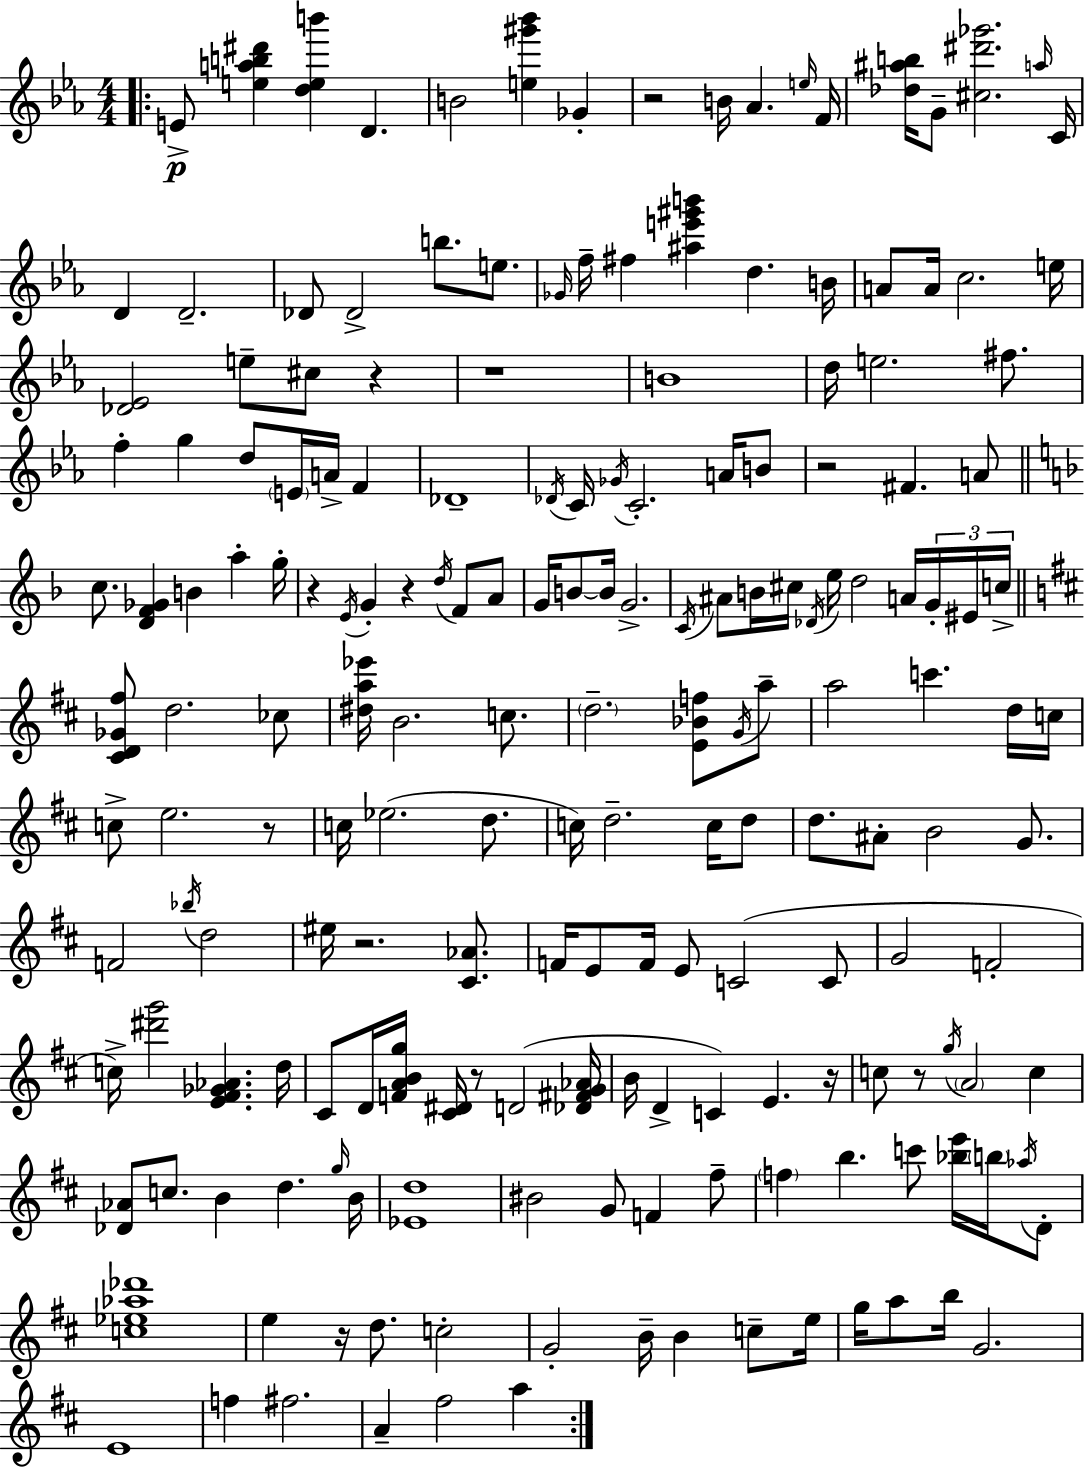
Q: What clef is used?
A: treble